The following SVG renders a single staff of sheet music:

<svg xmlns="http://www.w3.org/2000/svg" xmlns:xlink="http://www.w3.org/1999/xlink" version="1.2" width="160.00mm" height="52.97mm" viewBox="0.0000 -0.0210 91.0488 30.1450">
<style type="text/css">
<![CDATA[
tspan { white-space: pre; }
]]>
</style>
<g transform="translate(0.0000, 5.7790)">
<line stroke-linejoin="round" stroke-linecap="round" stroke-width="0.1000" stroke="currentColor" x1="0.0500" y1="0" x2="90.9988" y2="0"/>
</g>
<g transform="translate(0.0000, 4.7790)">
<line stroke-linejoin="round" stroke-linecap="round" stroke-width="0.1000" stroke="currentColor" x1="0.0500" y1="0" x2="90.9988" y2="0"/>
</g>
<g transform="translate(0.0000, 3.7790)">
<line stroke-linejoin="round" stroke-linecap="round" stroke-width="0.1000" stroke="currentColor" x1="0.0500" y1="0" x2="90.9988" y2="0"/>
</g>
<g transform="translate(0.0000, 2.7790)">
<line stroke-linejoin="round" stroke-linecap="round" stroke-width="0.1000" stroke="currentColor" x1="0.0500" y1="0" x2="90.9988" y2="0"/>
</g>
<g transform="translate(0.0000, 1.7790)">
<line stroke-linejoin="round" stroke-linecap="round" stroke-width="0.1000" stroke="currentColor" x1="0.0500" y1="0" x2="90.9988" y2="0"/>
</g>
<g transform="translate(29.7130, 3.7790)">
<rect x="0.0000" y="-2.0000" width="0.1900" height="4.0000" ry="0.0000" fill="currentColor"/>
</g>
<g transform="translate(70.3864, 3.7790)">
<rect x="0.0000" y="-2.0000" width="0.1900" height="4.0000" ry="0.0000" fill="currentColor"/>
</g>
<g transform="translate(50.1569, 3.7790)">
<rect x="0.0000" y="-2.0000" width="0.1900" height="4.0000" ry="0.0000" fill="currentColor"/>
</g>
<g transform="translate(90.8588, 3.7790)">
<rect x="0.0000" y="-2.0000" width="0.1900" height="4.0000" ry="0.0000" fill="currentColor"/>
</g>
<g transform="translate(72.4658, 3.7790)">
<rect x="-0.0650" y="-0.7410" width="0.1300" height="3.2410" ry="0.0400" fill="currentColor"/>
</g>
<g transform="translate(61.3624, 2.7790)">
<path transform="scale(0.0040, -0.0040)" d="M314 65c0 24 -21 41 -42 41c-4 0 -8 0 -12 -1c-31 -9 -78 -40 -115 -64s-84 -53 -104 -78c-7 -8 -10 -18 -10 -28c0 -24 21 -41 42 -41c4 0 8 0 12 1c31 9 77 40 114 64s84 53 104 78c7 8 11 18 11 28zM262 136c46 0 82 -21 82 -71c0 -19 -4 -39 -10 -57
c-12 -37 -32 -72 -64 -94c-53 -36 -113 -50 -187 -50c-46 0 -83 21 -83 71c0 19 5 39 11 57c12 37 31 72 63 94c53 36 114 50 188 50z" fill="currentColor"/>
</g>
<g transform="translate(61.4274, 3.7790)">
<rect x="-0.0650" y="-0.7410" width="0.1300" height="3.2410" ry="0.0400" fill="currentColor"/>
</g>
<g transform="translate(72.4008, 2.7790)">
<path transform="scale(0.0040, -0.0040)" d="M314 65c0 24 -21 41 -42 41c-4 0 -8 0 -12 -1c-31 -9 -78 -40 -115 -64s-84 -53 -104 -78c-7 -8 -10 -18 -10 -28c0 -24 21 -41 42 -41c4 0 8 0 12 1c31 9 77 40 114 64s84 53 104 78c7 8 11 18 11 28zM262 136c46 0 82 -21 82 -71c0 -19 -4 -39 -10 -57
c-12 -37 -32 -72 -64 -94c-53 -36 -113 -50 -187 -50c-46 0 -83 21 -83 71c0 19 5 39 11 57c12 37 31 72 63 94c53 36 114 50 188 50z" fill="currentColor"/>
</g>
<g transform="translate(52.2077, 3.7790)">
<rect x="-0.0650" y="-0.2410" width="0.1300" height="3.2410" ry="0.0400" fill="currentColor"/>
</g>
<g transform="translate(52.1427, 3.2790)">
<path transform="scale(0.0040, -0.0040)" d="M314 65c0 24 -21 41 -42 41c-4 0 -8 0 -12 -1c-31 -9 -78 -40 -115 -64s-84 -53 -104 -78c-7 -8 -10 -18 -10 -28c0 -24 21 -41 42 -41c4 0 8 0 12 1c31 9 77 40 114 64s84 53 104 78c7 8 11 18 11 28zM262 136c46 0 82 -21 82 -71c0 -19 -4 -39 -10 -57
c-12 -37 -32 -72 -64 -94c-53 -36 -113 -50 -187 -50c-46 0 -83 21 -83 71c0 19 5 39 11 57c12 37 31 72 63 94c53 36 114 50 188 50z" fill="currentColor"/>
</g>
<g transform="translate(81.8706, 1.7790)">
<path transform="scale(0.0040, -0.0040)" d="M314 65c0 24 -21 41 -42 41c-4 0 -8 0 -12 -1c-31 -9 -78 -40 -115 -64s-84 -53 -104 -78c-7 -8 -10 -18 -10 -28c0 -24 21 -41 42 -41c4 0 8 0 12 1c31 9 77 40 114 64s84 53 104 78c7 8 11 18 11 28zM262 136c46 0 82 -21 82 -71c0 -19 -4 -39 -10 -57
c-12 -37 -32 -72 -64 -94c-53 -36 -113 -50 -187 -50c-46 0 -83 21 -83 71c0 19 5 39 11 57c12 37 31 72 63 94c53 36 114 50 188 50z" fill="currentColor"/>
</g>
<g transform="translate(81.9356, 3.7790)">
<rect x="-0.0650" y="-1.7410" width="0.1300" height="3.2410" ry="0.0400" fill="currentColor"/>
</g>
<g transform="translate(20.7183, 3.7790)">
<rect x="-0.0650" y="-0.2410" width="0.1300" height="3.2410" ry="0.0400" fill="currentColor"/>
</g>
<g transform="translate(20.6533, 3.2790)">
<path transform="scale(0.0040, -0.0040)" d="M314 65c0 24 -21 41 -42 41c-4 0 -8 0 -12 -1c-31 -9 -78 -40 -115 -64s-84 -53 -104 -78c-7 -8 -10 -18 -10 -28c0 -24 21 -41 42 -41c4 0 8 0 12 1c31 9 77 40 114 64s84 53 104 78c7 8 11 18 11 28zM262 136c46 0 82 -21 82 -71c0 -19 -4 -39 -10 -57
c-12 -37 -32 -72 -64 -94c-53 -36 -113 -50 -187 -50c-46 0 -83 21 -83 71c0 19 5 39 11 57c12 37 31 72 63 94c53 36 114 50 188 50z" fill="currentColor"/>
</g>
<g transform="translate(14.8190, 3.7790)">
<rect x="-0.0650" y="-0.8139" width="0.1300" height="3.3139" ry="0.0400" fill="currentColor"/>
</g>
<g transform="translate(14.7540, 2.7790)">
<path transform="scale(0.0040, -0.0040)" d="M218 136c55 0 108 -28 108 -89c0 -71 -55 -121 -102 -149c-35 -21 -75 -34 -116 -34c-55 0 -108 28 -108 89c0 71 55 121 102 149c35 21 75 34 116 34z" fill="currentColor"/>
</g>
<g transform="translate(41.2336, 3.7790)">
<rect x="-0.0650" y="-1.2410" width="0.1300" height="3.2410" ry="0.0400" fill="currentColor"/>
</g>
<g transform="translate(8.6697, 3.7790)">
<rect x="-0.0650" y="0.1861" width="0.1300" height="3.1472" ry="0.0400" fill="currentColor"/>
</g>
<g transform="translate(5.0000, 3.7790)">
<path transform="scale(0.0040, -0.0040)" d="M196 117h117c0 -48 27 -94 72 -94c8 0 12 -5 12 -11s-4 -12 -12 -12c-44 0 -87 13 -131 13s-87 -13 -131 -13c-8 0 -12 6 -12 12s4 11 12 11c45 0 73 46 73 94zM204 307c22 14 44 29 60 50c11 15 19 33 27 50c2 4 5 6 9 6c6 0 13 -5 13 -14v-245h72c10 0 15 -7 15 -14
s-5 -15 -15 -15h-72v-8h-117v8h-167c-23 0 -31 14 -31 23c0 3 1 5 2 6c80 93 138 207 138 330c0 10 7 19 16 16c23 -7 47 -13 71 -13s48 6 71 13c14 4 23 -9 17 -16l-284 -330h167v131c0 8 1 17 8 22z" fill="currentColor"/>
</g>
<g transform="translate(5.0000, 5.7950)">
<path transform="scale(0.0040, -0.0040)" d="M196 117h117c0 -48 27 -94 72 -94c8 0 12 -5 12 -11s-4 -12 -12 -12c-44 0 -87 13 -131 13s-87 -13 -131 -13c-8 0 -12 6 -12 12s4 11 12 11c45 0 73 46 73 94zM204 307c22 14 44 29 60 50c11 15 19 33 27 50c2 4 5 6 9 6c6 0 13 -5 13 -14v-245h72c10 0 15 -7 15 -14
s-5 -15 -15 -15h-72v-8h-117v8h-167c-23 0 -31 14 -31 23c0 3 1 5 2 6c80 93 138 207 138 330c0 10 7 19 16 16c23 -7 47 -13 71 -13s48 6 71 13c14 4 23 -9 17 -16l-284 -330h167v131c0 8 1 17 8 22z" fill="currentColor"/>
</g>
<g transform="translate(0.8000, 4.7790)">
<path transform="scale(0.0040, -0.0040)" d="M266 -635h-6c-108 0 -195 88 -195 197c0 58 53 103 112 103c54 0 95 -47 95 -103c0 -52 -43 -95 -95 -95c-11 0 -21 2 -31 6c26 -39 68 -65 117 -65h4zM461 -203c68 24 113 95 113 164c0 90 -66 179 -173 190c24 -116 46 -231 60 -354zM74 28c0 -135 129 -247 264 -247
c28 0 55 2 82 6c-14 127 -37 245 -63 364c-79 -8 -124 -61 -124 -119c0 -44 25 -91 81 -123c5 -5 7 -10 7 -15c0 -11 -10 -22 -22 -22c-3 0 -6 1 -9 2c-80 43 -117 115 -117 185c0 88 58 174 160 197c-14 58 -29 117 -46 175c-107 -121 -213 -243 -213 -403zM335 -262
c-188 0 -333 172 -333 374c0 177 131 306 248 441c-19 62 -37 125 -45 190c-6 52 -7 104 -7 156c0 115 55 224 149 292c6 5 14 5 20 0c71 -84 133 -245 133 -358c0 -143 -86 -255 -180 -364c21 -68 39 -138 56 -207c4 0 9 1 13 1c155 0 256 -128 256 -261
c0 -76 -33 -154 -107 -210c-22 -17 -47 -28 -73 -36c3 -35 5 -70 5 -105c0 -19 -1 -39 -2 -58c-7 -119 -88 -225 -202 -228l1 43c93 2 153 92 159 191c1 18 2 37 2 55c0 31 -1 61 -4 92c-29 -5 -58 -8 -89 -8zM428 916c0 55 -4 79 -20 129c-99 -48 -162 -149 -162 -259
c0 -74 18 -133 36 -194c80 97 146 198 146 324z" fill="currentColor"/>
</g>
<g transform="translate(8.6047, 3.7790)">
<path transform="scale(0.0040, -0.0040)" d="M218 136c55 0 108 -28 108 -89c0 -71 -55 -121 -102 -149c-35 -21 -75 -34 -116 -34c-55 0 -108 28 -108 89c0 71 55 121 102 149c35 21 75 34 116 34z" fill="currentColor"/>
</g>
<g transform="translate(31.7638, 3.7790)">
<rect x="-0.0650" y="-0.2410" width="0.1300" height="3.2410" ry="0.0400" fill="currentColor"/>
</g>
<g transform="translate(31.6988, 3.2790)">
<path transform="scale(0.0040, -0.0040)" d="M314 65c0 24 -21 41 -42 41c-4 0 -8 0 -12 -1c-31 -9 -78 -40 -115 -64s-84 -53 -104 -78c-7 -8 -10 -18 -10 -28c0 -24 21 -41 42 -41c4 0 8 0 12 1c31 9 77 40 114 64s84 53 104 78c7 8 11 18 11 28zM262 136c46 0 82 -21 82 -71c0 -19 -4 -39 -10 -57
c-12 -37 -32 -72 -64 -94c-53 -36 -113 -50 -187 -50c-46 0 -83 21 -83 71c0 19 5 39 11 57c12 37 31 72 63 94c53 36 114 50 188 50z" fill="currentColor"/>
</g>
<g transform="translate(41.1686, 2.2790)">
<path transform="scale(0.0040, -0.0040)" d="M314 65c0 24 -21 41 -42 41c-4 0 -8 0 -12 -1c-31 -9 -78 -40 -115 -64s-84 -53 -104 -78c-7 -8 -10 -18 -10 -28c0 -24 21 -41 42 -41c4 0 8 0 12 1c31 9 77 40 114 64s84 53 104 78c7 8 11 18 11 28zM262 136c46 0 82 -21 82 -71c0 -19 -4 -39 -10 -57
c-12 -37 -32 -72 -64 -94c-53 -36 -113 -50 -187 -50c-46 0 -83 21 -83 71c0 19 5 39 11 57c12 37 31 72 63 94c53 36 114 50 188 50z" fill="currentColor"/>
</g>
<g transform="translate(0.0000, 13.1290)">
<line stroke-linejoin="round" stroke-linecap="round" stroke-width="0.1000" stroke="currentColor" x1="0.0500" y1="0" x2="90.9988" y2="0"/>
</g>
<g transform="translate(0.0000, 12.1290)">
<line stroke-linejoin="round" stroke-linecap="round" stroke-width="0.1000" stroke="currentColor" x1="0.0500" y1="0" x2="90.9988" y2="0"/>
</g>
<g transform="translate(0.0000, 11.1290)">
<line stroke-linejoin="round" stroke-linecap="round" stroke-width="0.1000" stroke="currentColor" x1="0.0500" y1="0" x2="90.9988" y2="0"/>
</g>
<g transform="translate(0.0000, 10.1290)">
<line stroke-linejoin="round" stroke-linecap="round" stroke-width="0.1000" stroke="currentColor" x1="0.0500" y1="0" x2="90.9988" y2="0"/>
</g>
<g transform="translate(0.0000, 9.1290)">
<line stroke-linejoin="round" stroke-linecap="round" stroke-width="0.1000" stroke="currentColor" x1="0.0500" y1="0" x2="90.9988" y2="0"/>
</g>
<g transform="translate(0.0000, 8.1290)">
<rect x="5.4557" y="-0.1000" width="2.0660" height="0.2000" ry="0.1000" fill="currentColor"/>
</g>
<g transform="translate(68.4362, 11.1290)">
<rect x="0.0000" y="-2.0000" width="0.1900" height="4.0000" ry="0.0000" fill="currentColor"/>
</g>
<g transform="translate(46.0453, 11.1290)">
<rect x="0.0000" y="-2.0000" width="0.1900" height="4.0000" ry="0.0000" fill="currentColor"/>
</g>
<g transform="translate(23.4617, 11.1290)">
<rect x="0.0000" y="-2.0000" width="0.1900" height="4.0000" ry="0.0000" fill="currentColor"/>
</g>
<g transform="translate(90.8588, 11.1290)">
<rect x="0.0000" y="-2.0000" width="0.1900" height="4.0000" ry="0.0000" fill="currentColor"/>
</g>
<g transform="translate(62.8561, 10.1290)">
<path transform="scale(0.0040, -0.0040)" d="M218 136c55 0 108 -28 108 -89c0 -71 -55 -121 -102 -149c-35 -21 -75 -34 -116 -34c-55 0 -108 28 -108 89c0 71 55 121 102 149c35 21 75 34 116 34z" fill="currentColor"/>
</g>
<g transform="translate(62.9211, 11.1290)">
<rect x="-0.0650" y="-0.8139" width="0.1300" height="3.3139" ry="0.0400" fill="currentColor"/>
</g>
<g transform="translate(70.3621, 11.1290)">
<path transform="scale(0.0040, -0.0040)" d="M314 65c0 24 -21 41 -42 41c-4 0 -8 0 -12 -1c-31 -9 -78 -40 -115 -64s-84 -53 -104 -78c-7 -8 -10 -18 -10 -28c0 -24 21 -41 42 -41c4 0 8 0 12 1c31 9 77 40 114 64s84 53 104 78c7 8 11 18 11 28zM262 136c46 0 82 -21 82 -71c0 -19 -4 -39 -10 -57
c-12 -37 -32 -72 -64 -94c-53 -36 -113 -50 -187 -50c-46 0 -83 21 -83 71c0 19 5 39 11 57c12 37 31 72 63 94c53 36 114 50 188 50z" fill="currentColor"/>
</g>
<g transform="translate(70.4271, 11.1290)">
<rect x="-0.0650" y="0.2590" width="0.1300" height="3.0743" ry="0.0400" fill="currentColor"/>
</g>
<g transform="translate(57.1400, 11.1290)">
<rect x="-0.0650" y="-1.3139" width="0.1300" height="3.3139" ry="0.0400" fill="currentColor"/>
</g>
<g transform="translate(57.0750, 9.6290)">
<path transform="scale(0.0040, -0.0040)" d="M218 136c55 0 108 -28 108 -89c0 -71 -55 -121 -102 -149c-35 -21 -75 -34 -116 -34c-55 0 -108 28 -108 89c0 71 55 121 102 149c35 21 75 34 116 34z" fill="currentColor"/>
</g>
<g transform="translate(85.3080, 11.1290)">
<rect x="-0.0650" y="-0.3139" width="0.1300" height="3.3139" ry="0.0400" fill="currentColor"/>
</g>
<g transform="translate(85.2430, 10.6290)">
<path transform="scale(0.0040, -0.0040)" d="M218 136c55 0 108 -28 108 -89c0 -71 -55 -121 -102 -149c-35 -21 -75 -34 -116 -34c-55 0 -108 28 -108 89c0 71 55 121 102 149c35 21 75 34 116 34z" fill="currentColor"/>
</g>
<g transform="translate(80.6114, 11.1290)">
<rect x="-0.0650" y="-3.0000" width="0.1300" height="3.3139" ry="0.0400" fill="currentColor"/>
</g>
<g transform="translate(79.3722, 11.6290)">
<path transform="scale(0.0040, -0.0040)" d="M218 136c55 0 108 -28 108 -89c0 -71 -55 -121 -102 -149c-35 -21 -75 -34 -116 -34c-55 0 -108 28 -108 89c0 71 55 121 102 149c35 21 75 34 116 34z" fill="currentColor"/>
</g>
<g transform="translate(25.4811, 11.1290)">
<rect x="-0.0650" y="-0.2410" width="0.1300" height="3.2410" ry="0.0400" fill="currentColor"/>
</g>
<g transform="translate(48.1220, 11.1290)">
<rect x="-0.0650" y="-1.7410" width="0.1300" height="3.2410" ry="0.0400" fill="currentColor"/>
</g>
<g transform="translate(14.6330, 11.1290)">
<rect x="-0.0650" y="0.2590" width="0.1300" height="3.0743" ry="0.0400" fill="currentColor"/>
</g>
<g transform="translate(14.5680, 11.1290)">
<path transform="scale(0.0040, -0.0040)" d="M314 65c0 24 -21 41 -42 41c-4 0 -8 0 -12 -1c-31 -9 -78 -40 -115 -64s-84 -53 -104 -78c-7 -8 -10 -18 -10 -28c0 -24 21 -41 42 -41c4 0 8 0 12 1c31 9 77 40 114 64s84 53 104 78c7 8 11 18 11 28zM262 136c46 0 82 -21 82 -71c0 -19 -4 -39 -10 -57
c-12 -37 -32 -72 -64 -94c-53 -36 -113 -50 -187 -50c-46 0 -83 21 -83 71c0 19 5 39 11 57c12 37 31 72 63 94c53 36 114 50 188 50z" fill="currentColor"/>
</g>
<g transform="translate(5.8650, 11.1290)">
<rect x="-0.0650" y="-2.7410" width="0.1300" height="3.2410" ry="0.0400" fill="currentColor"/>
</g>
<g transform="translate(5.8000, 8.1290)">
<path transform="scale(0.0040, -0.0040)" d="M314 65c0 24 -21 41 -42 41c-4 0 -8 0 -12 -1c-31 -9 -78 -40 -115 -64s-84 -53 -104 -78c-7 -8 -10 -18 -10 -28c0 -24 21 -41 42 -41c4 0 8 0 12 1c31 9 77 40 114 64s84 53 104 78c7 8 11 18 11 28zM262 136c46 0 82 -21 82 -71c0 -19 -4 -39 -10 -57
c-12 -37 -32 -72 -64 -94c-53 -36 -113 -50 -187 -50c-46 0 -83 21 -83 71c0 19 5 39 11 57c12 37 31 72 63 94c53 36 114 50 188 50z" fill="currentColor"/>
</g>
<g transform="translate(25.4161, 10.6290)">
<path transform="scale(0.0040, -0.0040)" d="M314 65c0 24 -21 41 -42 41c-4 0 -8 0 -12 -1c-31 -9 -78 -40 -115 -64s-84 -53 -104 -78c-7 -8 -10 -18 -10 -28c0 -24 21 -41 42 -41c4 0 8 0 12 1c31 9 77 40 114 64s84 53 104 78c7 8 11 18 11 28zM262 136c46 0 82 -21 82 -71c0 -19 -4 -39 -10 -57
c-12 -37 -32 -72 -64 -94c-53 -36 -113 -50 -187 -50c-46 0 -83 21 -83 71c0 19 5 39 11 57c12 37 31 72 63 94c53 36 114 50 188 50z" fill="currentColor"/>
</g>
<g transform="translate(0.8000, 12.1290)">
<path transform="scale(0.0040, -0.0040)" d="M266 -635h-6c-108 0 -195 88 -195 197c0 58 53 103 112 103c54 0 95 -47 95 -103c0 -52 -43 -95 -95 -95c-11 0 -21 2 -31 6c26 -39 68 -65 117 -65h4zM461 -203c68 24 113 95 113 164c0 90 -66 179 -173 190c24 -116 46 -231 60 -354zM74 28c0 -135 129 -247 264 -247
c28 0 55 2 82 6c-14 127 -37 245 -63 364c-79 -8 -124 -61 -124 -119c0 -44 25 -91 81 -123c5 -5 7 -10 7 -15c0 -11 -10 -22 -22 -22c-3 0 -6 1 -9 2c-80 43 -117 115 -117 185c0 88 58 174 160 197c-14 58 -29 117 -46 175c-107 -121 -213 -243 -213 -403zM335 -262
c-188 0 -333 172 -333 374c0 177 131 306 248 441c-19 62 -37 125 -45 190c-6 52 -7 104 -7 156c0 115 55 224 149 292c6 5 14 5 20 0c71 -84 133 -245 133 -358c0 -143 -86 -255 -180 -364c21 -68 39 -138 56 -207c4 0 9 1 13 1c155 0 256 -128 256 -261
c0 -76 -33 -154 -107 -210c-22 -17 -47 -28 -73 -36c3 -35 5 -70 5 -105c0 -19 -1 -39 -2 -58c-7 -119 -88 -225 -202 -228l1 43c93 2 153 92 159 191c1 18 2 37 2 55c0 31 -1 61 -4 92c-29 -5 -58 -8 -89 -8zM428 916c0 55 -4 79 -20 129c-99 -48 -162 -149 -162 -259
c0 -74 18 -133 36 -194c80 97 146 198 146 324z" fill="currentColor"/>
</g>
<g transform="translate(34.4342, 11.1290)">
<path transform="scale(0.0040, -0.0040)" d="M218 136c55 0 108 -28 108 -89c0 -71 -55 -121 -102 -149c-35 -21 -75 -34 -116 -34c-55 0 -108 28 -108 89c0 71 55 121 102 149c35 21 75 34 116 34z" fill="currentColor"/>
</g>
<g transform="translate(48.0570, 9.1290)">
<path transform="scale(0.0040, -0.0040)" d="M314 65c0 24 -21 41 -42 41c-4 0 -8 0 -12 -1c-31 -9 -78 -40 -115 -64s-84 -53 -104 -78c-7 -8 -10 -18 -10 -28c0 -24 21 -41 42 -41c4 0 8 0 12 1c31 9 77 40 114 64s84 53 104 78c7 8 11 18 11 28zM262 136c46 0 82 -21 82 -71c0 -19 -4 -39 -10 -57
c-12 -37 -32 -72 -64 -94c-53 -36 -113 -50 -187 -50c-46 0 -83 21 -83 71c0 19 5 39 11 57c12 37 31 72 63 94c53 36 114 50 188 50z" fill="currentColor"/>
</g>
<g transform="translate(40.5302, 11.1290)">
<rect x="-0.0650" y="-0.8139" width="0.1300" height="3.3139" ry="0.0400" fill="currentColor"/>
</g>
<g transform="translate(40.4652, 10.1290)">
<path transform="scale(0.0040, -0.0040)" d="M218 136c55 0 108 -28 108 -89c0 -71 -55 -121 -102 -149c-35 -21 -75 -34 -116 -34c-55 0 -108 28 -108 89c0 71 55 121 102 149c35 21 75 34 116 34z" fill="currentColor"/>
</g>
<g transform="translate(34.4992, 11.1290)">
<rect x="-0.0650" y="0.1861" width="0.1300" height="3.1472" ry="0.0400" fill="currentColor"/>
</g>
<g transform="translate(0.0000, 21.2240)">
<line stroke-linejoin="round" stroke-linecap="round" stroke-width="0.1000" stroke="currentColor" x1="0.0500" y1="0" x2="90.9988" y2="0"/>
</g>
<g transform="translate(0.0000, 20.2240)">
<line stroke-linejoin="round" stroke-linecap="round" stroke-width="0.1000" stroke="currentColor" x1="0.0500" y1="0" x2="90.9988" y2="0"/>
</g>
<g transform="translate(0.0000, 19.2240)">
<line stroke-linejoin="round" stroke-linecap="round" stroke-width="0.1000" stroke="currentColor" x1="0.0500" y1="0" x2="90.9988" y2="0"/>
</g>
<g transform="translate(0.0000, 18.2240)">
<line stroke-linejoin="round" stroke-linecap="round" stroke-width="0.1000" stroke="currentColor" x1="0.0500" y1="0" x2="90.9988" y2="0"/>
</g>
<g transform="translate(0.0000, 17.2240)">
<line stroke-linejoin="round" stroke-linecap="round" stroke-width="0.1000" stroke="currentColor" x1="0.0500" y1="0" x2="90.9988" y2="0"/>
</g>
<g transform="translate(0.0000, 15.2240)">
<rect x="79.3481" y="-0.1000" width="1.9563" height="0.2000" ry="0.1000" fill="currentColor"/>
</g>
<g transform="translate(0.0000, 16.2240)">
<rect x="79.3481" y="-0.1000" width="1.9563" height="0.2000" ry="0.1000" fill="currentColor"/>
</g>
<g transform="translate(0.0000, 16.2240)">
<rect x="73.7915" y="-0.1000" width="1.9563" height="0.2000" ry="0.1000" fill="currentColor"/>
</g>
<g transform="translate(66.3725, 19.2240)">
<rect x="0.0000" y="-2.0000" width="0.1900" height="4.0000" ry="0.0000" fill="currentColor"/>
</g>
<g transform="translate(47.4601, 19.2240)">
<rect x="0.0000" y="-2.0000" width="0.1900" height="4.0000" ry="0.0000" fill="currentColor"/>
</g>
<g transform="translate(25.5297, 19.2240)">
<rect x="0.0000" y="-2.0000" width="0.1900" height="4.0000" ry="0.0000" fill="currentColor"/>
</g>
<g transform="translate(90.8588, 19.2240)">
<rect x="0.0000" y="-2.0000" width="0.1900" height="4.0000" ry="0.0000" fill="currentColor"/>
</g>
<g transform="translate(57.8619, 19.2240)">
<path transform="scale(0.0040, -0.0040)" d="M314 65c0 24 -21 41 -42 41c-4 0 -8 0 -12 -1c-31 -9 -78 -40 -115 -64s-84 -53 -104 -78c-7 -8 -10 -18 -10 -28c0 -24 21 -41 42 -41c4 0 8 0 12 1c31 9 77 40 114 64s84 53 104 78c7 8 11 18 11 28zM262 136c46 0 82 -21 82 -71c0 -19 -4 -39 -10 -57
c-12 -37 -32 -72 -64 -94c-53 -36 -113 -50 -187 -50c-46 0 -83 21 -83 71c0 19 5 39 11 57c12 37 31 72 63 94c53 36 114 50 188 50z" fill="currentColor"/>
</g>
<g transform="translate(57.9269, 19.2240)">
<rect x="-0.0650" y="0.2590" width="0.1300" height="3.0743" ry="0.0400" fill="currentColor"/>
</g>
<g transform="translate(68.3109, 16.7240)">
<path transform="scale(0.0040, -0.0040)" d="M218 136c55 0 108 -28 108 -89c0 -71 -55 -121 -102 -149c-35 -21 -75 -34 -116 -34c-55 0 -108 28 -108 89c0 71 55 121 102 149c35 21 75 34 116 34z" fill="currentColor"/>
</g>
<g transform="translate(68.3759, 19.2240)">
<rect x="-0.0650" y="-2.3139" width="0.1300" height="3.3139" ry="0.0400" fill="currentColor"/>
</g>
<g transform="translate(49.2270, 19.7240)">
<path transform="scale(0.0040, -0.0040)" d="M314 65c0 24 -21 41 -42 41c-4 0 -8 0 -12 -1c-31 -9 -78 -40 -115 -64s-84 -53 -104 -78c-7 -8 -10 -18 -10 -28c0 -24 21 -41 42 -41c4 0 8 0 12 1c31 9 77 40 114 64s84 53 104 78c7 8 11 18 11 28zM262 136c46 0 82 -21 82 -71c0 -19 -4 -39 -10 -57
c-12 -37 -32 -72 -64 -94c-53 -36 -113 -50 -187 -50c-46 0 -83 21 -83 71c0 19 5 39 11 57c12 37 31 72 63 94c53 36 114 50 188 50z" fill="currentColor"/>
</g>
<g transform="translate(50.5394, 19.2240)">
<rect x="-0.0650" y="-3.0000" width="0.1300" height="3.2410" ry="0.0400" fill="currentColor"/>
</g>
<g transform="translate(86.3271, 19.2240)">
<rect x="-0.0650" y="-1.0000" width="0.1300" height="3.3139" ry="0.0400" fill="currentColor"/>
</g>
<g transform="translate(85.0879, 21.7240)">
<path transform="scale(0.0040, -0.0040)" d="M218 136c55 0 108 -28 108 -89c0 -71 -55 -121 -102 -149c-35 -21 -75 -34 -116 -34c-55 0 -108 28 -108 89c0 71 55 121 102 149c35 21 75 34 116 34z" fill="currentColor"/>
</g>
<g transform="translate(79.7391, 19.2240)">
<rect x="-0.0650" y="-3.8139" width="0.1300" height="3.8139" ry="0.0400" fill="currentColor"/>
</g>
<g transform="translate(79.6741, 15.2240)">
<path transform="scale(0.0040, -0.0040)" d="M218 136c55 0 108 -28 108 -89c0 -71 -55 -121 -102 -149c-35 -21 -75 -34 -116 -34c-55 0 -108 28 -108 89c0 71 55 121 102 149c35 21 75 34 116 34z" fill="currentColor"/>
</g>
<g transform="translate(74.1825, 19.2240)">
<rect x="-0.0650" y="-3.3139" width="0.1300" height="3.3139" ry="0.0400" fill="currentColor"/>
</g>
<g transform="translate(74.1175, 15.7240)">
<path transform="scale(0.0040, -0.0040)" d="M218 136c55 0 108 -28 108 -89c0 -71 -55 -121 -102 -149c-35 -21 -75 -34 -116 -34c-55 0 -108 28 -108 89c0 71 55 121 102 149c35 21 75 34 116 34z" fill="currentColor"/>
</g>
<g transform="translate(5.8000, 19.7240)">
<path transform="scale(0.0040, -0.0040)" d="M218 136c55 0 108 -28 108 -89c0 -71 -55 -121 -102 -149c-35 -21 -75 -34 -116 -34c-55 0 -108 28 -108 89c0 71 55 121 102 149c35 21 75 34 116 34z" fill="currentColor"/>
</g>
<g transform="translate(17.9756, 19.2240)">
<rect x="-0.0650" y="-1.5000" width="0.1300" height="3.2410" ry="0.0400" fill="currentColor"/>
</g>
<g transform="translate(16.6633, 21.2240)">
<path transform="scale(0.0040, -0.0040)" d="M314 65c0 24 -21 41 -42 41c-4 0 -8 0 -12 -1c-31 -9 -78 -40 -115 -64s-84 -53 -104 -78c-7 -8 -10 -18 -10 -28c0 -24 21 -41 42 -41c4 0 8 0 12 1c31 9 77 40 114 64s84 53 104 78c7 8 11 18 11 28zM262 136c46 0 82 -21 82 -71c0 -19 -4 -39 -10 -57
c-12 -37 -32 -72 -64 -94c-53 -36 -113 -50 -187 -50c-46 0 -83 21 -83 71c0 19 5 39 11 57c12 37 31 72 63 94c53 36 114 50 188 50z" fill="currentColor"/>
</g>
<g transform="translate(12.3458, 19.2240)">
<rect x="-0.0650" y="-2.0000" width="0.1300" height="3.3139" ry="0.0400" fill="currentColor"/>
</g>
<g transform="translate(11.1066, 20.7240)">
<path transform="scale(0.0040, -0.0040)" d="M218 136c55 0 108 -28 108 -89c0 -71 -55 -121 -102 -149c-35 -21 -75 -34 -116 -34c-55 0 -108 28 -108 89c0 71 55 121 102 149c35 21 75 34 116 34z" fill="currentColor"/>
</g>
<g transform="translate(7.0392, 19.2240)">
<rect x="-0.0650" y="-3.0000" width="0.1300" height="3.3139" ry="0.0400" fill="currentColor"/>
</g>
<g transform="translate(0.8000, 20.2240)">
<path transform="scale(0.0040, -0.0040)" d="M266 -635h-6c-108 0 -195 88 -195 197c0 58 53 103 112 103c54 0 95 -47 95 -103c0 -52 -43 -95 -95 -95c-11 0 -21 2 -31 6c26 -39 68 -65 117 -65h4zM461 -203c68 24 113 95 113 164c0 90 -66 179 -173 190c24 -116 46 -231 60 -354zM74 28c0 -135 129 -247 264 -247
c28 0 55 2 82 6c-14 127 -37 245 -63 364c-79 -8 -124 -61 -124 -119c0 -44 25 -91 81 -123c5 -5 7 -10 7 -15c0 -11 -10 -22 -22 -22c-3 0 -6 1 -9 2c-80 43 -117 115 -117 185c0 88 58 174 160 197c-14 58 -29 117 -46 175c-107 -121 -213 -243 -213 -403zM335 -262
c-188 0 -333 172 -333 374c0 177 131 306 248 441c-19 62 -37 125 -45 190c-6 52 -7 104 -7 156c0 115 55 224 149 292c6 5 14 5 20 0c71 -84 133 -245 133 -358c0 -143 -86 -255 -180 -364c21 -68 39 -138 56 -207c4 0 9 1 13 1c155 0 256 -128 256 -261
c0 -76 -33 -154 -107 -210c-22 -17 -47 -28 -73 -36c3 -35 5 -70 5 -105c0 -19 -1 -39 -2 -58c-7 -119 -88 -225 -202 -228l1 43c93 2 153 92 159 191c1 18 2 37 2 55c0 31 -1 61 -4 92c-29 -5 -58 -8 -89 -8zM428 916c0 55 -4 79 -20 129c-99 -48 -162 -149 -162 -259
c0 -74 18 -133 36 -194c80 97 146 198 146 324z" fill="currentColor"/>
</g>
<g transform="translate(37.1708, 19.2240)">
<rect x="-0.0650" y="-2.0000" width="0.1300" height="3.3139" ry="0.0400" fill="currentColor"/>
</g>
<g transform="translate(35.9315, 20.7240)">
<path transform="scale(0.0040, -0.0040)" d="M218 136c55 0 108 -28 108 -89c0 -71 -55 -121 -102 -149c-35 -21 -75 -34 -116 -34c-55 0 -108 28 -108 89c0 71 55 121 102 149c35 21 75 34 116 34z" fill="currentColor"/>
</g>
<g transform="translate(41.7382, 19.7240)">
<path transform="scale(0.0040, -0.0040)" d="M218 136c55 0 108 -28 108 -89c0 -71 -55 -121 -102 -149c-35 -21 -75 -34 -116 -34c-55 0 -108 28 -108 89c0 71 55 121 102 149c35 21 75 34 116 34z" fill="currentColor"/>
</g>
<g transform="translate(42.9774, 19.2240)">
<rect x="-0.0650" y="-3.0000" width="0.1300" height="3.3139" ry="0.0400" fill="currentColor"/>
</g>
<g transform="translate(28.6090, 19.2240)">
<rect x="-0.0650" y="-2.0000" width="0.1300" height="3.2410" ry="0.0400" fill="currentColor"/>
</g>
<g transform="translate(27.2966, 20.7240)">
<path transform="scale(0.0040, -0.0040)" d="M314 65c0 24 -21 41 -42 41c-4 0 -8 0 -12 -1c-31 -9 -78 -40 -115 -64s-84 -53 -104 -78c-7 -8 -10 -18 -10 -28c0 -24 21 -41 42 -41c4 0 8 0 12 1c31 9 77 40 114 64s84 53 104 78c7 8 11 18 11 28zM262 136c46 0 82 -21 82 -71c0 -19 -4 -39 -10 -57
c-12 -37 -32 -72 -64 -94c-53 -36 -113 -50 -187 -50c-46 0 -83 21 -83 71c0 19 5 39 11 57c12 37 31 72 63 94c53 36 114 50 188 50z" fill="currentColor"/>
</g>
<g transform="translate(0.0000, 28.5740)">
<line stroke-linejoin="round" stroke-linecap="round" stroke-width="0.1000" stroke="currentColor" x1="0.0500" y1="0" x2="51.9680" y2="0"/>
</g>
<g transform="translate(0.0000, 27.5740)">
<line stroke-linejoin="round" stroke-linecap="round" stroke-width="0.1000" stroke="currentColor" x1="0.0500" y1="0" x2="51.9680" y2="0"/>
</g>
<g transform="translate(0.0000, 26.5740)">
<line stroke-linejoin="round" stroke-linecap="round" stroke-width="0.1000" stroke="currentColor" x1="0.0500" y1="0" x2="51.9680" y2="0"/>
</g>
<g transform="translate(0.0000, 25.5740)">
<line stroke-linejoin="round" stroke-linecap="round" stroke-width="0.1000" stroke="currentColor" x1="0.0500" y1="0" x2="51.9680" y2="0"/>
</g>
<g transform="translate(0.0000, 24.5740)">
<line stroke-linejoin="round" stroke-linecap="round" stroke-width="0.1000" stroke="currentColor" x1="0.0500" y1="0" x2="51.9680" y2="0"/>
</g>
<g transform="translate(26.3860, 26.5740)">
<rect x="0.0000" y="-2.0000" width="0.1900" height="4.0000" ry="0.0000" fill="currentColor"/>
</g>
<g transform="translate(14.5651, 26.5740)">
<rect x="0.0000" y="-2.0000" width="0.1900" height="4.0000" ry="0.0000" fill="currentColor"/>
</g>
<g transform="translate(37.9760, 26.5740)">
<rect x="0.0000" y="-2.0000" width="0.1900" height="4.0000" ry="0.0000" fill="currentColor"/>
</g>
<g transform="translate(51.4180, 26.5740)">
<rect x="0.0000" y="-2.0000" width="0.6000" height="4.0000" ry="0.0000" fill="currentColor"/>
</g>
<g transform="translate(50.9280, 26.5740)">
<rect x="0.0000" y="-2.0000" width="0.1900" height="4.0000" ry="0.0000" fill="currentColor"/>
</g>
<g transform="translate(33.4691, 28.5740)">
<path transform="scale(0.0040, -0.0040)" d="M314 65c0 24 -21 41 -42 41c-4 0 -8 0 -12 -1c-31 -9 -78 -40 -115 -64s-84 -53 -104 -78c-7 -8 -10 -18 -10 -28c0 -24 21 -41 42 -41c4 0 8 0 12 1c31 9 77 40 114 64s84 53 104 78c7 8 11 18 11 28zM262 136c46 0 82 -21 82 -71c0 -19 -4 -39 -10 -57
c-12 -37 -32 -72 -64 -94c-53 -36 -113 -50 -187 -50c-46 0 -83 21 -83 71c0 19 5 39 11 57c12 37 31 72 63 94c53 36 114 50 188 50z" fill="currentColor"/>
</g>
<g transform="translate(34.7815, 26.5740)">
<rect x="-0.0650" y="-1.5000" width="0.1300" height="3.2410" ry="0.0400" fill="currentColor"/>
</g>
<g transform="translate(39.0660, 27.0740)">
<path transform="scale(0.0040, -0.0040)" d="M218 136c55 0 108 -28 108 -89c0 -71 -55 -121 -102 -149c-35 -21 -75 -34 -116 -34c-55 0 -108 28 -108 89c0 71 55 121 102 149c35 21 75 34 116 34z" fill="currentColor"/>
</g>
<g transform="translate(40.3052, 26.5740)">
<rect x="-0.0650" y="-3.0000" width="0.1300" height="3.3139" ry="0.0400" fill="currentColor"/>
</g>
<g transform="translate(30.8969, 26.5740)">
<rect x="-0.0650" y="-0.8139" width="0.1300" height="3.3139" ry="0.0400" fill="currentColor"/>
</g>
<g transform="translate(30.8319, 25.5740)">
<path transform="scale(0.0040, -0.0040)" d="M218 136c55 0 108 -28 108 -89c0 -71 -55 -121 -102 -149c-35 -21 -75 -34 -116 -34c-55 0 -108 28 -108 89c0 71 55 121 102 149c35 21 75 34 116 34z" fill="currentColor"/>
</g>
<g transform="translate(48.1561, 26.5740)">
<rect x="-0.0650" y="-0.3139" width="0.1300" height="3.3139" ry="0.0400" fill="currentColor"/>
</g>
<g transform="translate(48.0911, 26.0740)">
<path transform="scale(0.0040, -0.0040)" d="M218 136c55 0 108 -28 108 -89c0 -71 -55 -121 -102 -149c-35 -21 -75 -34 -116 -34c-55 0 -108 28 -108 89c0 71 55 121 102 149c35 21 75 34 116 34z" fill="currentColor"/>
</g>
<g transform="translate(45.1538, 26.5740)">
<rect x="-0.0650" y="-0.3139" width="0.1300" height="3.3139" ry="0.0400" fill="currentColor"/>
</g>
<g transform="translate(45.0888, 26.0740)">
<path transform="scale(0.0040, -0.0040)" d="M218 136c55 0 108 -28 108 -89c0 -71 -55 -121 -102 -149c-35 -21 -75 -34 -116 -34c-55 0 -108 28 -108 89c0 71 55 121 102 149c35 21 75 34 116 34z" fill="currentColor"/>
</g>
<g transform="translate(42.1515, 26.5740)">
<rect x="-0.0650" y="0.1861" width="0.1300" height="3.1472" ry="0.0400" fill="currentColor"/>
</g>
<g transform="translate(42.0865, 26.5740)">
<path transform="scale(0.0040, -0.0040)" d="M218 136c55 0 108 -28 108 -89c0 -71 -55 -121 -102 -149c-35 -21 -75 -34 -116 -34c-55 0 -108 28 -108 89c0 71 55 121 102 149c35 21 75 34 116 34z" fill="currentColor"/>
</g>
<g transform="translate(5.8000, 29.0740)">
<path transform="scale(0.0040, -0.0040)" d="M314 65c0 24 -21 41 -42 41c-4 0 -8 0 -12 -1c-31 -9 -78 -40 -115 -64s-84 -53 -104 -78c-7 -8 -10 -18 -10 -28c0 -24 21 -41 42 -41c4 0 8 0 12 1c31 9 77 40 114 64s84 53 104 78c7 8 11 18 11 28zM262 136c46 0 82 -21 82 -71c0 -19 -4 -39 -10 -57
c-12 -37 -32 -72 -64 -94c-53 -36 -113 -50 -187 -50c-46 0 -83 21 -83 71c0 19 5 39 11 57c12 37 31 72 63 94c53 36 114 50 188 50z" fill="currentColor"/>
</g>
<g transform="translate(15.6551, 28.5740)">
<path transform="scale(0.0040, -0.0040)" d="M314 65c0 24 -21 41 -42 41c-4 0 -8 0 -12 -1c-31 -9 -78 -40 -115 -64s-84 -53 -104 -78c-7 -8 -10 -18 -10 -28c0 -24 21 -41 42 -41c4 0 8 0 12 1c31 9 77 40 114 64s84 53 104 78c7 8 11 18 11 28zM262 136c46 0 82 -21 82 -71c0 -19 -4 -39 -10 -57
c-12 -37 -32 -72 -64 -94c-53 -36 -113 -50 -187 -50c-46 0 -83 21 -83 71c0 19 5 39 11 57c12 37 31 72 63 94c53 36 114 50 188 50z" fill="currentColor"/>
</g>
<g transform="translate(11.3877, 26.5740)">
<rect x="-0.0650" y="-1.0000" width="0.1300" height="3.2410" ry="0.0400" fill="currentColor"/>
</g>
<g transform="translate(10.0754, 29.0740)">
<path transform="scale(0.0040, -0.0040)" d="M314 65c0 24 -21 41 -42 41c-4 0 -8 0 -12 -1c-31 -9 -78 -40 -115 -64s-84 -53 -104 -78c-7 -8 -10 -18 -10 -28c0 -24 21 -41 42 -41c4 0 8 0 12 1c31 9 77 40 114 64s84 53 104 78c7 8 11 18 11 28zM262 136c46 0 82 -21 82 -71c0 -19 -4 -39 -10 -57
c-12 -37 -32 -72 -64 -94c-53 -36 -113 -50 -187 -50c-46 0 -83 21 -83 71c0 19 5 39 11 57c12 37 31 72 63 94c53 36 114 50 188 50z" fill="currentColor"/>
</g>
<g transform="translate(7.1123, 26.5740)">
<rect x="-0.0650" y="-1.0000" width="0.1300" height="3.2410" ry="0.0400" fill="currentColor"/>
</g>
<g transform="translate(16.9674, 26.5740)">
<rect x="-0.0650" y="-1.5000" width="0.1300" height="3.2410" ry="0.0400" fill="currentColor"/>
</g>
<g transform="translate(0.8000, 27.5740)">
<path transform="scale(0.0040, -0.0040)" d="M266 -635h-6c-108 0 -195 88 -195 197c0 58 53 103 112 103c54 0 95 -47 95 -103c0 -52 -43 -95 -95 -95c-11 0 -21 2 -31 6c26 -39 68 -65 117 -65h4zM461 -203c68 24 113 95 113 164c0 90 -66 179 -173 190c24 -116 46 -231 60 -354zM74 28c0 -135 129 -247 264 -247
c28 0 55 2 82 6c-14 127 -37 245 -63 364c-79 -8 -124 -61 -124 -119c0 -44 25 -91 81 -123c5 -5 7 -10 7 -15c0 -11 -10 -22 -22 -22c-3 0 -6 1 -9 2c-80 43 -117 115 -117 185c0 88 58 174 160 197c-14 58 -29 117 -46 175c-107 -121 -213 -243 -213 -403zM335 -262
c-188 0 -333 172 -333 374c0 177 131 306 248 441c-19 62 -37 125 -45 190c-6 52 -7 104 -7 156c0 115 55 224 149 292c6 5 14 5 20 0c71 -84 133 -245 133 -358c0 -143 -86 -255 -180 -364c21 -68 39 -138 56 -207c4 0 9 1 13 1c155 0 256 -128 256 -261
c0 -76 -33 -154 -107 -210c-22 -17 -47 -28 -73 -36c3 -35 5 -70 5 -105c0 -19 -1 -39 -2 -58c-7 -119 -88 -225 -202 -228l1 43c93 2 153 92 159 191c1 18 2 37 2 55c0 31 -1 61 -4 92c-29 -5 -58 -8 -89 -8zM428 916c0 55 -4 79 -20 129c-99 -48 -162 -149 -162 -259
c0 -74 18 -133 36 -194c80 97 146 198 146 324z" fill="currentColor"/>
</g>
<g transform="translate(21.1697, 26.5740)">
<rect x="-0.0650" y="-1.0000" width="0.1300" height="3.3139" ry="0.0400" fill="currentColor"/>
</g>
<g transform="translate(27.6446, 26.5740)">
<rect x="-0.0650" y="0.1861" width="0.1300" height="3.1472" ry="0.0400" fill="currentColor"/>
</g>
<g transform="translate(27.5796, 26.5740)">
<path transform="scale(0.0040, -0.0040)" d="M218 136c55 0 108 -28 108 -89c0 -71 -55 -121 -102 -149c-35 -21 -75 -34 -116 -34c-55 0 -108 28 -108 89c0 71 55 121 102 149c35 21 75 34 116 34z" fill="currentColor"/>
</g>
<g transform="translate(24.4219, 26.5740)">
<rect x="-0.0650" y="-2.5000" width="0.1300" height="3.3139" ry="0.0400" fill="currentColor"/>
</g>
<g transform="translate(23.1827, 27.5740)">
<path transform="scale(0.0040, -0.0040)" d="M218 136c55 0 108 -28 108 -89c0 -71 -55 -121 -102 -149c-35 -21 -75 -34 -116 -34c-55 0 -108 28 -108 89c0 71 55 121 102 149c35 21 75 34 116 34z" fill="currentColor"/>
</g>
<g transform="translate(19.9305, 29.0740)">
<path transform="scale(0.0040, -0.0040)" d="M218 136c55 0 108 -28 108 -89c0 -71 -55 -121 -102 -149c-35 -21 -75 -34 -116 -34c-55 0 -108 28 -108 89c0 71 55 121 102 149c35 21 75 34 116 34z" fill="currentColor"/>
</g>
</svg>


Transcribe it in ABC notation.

X:1
T:
M:4/4
L:1/8
K:C
B2 d2 c4 | c4 e4 | c4 d4 | d4 f4 |
a4 B4 | c4 B2 d2 | f4 e2 d2 | B4 A2 c2 |
A2 F2 E4 | F4 F2 A2 | A4 B4 | g2 b2 c'2 D2 |
D4 D4 | E4 D2 G2 | B2 d2 E4 | A2 B2 c2 c2 |]